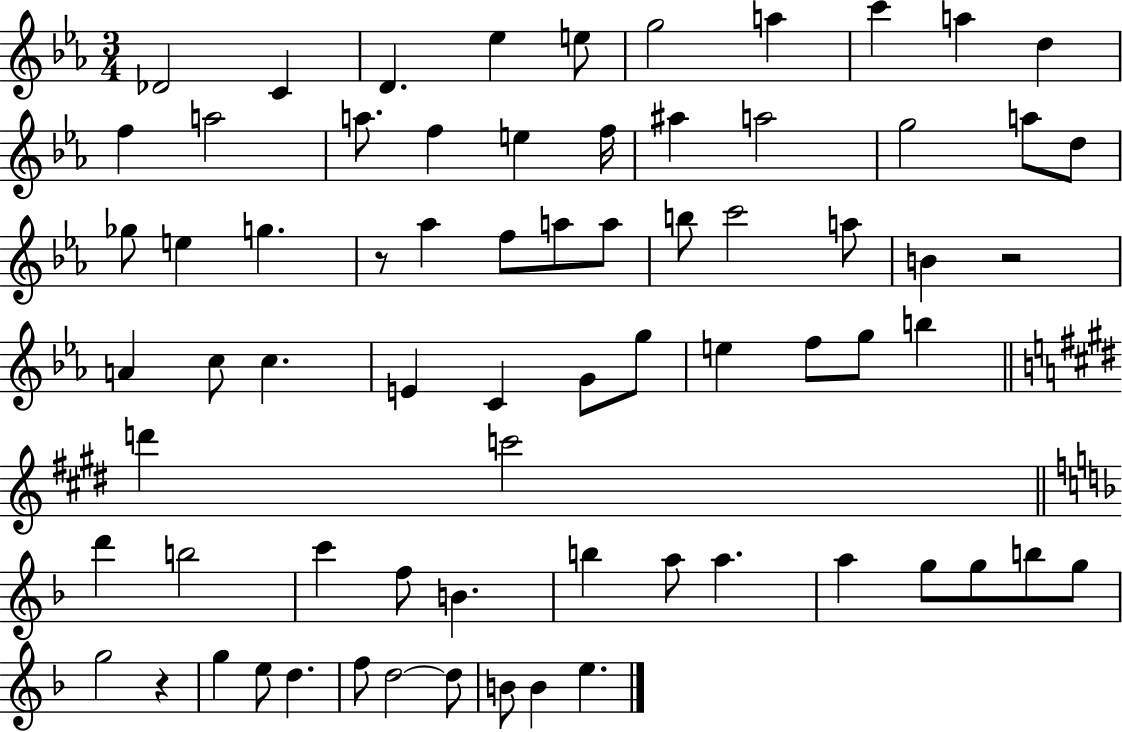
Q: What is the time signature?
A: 3/4